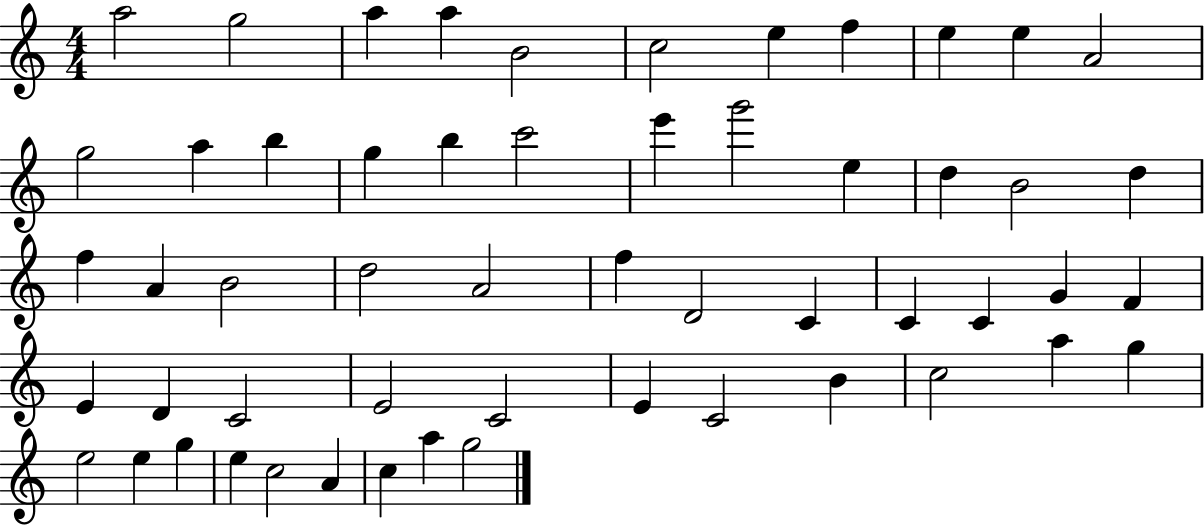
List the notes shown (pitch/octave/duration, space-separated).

A5/h G5/h A5/q A5/q B4/h C5/h E5/q F5/q E5/q E5/q A4/h G5/h A5/q B5/q G5/q B5/q C6/h E6/q G6/h E5/q D5/q B4/h D5/q F5/q A4/q B4/h D5/h A4/h F5/q D4/h C4/q C4/q C4/q G4/q F4/q E4/q D4/q C4/h E4/h C4/h E4/q C4/h B4/q C5/h A5/q G5/q E5/h E5/q G5/q E5/q C5/h A4/q C5/q A5/q G5/h